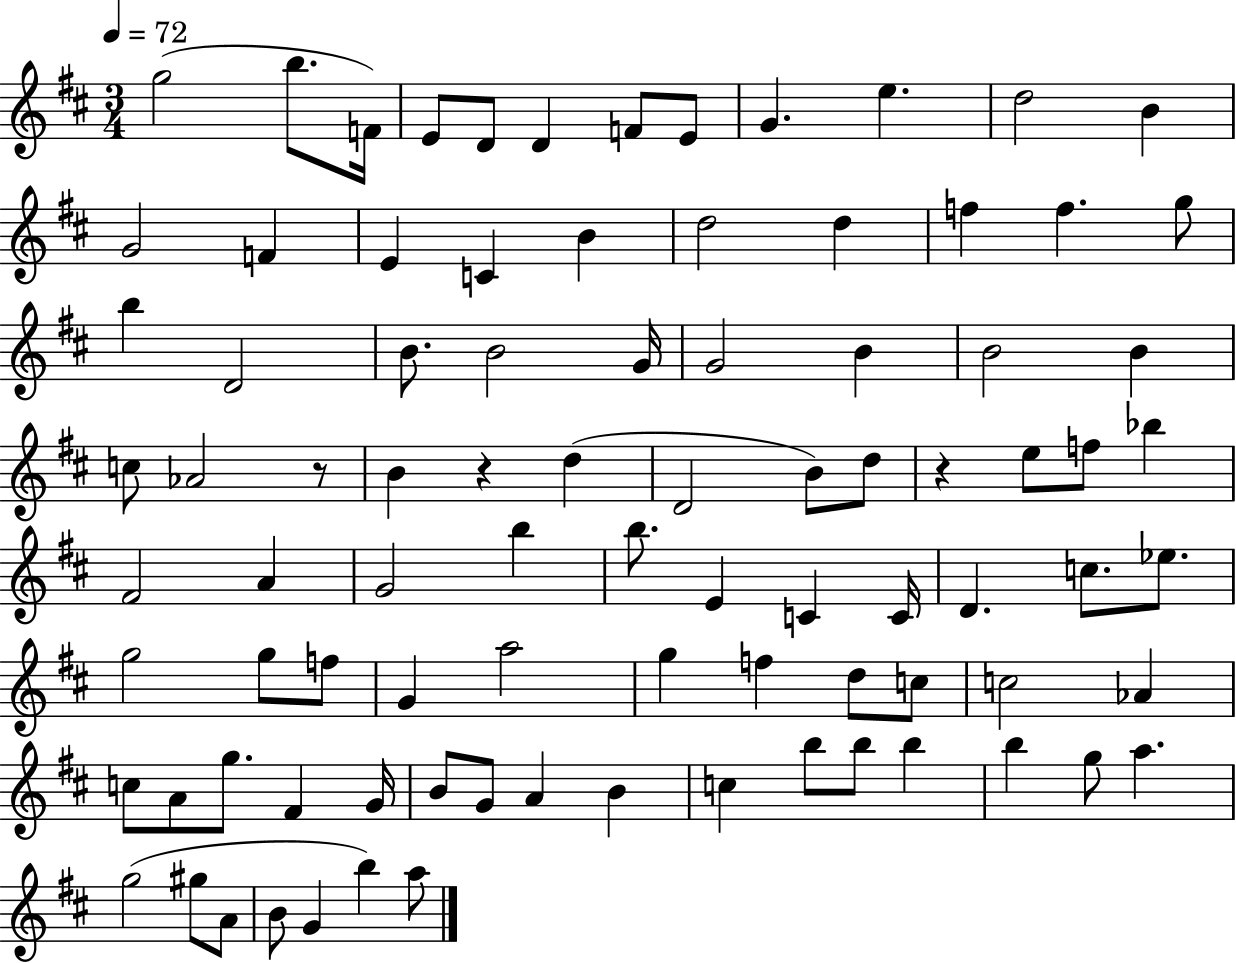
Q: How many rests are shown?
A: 3